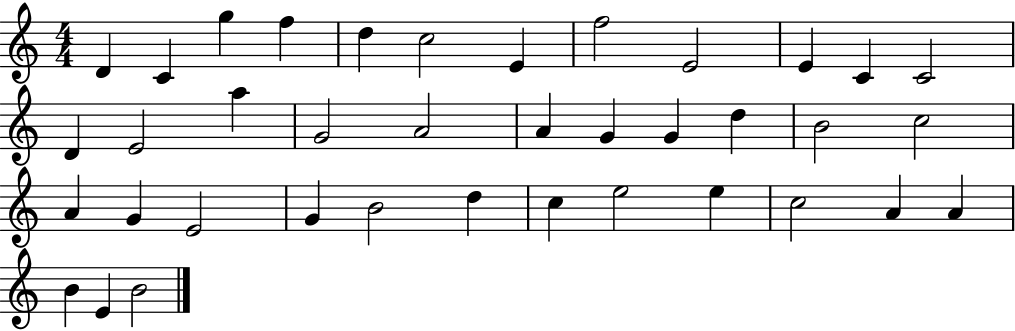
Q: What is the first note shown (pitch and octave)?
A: D4